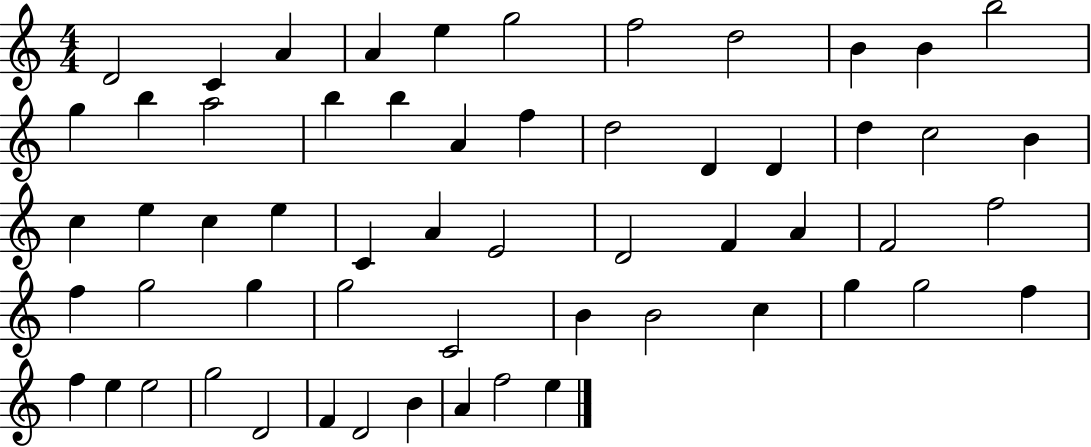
D4/h C4/q A4/q A4/q E5/q G5/h F5/h D5/h B4/q B4/q B5/h G5/q B5/q A5/h B5/q B5/q A4/q F5/q D5/h D4/q D4/q D5/q C5/h B4/q C5/q E5/q C5/q E5/q C4/q A4/q E4/h D4/h F4/q A4/q F4/h F5/h F5/q G5/h G5/q G5/h C4/h B4/q B4/h C5/q G5/q G5/h F5/q F5/q E5/q E5/h G5/h D4/h F4/q D4/h B4/q A4/q F5/h E5/q